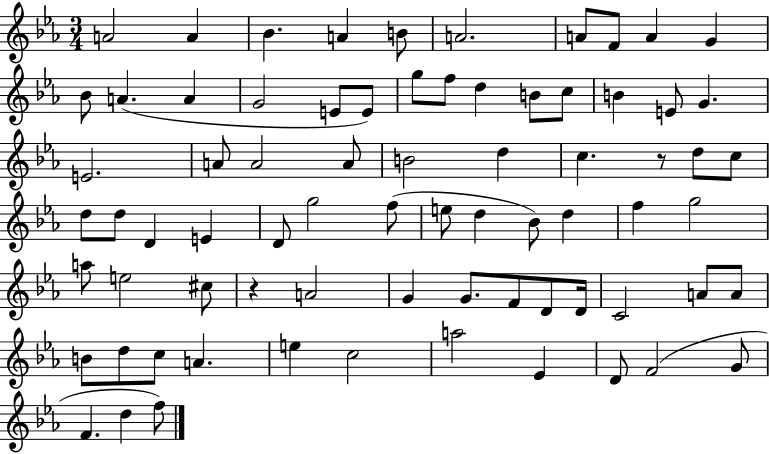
A4/h A4/q Bb4/q. A4/q B4/e A4/h. A4/e F4/e A4/q G4/q Bb4/e A4/q. A4/q G4/h E4/e E4/e G5/e F5/e D5/q B4/e C5/e B4/q E4/e G4/q. E4/h. A4/e A4/h A4/e B4/h D5/q C5/q. R/e D5/e C5/e D5/e D5/e D4/q E4/q D4/e G5/h F5/e E5/e D5/q Bb4/e D5/q F5/q G5/h A5/e E5/h C#5/e R/q A4/h G4/q G4/e. F4/e D4/e D4/s C4/h A4/e A4/e B4/e D5/e C5/e A4/q. E5/q C5/h A5/h Eb4/q D4/e F4/h G4/e F4/q. D5/q F5/e